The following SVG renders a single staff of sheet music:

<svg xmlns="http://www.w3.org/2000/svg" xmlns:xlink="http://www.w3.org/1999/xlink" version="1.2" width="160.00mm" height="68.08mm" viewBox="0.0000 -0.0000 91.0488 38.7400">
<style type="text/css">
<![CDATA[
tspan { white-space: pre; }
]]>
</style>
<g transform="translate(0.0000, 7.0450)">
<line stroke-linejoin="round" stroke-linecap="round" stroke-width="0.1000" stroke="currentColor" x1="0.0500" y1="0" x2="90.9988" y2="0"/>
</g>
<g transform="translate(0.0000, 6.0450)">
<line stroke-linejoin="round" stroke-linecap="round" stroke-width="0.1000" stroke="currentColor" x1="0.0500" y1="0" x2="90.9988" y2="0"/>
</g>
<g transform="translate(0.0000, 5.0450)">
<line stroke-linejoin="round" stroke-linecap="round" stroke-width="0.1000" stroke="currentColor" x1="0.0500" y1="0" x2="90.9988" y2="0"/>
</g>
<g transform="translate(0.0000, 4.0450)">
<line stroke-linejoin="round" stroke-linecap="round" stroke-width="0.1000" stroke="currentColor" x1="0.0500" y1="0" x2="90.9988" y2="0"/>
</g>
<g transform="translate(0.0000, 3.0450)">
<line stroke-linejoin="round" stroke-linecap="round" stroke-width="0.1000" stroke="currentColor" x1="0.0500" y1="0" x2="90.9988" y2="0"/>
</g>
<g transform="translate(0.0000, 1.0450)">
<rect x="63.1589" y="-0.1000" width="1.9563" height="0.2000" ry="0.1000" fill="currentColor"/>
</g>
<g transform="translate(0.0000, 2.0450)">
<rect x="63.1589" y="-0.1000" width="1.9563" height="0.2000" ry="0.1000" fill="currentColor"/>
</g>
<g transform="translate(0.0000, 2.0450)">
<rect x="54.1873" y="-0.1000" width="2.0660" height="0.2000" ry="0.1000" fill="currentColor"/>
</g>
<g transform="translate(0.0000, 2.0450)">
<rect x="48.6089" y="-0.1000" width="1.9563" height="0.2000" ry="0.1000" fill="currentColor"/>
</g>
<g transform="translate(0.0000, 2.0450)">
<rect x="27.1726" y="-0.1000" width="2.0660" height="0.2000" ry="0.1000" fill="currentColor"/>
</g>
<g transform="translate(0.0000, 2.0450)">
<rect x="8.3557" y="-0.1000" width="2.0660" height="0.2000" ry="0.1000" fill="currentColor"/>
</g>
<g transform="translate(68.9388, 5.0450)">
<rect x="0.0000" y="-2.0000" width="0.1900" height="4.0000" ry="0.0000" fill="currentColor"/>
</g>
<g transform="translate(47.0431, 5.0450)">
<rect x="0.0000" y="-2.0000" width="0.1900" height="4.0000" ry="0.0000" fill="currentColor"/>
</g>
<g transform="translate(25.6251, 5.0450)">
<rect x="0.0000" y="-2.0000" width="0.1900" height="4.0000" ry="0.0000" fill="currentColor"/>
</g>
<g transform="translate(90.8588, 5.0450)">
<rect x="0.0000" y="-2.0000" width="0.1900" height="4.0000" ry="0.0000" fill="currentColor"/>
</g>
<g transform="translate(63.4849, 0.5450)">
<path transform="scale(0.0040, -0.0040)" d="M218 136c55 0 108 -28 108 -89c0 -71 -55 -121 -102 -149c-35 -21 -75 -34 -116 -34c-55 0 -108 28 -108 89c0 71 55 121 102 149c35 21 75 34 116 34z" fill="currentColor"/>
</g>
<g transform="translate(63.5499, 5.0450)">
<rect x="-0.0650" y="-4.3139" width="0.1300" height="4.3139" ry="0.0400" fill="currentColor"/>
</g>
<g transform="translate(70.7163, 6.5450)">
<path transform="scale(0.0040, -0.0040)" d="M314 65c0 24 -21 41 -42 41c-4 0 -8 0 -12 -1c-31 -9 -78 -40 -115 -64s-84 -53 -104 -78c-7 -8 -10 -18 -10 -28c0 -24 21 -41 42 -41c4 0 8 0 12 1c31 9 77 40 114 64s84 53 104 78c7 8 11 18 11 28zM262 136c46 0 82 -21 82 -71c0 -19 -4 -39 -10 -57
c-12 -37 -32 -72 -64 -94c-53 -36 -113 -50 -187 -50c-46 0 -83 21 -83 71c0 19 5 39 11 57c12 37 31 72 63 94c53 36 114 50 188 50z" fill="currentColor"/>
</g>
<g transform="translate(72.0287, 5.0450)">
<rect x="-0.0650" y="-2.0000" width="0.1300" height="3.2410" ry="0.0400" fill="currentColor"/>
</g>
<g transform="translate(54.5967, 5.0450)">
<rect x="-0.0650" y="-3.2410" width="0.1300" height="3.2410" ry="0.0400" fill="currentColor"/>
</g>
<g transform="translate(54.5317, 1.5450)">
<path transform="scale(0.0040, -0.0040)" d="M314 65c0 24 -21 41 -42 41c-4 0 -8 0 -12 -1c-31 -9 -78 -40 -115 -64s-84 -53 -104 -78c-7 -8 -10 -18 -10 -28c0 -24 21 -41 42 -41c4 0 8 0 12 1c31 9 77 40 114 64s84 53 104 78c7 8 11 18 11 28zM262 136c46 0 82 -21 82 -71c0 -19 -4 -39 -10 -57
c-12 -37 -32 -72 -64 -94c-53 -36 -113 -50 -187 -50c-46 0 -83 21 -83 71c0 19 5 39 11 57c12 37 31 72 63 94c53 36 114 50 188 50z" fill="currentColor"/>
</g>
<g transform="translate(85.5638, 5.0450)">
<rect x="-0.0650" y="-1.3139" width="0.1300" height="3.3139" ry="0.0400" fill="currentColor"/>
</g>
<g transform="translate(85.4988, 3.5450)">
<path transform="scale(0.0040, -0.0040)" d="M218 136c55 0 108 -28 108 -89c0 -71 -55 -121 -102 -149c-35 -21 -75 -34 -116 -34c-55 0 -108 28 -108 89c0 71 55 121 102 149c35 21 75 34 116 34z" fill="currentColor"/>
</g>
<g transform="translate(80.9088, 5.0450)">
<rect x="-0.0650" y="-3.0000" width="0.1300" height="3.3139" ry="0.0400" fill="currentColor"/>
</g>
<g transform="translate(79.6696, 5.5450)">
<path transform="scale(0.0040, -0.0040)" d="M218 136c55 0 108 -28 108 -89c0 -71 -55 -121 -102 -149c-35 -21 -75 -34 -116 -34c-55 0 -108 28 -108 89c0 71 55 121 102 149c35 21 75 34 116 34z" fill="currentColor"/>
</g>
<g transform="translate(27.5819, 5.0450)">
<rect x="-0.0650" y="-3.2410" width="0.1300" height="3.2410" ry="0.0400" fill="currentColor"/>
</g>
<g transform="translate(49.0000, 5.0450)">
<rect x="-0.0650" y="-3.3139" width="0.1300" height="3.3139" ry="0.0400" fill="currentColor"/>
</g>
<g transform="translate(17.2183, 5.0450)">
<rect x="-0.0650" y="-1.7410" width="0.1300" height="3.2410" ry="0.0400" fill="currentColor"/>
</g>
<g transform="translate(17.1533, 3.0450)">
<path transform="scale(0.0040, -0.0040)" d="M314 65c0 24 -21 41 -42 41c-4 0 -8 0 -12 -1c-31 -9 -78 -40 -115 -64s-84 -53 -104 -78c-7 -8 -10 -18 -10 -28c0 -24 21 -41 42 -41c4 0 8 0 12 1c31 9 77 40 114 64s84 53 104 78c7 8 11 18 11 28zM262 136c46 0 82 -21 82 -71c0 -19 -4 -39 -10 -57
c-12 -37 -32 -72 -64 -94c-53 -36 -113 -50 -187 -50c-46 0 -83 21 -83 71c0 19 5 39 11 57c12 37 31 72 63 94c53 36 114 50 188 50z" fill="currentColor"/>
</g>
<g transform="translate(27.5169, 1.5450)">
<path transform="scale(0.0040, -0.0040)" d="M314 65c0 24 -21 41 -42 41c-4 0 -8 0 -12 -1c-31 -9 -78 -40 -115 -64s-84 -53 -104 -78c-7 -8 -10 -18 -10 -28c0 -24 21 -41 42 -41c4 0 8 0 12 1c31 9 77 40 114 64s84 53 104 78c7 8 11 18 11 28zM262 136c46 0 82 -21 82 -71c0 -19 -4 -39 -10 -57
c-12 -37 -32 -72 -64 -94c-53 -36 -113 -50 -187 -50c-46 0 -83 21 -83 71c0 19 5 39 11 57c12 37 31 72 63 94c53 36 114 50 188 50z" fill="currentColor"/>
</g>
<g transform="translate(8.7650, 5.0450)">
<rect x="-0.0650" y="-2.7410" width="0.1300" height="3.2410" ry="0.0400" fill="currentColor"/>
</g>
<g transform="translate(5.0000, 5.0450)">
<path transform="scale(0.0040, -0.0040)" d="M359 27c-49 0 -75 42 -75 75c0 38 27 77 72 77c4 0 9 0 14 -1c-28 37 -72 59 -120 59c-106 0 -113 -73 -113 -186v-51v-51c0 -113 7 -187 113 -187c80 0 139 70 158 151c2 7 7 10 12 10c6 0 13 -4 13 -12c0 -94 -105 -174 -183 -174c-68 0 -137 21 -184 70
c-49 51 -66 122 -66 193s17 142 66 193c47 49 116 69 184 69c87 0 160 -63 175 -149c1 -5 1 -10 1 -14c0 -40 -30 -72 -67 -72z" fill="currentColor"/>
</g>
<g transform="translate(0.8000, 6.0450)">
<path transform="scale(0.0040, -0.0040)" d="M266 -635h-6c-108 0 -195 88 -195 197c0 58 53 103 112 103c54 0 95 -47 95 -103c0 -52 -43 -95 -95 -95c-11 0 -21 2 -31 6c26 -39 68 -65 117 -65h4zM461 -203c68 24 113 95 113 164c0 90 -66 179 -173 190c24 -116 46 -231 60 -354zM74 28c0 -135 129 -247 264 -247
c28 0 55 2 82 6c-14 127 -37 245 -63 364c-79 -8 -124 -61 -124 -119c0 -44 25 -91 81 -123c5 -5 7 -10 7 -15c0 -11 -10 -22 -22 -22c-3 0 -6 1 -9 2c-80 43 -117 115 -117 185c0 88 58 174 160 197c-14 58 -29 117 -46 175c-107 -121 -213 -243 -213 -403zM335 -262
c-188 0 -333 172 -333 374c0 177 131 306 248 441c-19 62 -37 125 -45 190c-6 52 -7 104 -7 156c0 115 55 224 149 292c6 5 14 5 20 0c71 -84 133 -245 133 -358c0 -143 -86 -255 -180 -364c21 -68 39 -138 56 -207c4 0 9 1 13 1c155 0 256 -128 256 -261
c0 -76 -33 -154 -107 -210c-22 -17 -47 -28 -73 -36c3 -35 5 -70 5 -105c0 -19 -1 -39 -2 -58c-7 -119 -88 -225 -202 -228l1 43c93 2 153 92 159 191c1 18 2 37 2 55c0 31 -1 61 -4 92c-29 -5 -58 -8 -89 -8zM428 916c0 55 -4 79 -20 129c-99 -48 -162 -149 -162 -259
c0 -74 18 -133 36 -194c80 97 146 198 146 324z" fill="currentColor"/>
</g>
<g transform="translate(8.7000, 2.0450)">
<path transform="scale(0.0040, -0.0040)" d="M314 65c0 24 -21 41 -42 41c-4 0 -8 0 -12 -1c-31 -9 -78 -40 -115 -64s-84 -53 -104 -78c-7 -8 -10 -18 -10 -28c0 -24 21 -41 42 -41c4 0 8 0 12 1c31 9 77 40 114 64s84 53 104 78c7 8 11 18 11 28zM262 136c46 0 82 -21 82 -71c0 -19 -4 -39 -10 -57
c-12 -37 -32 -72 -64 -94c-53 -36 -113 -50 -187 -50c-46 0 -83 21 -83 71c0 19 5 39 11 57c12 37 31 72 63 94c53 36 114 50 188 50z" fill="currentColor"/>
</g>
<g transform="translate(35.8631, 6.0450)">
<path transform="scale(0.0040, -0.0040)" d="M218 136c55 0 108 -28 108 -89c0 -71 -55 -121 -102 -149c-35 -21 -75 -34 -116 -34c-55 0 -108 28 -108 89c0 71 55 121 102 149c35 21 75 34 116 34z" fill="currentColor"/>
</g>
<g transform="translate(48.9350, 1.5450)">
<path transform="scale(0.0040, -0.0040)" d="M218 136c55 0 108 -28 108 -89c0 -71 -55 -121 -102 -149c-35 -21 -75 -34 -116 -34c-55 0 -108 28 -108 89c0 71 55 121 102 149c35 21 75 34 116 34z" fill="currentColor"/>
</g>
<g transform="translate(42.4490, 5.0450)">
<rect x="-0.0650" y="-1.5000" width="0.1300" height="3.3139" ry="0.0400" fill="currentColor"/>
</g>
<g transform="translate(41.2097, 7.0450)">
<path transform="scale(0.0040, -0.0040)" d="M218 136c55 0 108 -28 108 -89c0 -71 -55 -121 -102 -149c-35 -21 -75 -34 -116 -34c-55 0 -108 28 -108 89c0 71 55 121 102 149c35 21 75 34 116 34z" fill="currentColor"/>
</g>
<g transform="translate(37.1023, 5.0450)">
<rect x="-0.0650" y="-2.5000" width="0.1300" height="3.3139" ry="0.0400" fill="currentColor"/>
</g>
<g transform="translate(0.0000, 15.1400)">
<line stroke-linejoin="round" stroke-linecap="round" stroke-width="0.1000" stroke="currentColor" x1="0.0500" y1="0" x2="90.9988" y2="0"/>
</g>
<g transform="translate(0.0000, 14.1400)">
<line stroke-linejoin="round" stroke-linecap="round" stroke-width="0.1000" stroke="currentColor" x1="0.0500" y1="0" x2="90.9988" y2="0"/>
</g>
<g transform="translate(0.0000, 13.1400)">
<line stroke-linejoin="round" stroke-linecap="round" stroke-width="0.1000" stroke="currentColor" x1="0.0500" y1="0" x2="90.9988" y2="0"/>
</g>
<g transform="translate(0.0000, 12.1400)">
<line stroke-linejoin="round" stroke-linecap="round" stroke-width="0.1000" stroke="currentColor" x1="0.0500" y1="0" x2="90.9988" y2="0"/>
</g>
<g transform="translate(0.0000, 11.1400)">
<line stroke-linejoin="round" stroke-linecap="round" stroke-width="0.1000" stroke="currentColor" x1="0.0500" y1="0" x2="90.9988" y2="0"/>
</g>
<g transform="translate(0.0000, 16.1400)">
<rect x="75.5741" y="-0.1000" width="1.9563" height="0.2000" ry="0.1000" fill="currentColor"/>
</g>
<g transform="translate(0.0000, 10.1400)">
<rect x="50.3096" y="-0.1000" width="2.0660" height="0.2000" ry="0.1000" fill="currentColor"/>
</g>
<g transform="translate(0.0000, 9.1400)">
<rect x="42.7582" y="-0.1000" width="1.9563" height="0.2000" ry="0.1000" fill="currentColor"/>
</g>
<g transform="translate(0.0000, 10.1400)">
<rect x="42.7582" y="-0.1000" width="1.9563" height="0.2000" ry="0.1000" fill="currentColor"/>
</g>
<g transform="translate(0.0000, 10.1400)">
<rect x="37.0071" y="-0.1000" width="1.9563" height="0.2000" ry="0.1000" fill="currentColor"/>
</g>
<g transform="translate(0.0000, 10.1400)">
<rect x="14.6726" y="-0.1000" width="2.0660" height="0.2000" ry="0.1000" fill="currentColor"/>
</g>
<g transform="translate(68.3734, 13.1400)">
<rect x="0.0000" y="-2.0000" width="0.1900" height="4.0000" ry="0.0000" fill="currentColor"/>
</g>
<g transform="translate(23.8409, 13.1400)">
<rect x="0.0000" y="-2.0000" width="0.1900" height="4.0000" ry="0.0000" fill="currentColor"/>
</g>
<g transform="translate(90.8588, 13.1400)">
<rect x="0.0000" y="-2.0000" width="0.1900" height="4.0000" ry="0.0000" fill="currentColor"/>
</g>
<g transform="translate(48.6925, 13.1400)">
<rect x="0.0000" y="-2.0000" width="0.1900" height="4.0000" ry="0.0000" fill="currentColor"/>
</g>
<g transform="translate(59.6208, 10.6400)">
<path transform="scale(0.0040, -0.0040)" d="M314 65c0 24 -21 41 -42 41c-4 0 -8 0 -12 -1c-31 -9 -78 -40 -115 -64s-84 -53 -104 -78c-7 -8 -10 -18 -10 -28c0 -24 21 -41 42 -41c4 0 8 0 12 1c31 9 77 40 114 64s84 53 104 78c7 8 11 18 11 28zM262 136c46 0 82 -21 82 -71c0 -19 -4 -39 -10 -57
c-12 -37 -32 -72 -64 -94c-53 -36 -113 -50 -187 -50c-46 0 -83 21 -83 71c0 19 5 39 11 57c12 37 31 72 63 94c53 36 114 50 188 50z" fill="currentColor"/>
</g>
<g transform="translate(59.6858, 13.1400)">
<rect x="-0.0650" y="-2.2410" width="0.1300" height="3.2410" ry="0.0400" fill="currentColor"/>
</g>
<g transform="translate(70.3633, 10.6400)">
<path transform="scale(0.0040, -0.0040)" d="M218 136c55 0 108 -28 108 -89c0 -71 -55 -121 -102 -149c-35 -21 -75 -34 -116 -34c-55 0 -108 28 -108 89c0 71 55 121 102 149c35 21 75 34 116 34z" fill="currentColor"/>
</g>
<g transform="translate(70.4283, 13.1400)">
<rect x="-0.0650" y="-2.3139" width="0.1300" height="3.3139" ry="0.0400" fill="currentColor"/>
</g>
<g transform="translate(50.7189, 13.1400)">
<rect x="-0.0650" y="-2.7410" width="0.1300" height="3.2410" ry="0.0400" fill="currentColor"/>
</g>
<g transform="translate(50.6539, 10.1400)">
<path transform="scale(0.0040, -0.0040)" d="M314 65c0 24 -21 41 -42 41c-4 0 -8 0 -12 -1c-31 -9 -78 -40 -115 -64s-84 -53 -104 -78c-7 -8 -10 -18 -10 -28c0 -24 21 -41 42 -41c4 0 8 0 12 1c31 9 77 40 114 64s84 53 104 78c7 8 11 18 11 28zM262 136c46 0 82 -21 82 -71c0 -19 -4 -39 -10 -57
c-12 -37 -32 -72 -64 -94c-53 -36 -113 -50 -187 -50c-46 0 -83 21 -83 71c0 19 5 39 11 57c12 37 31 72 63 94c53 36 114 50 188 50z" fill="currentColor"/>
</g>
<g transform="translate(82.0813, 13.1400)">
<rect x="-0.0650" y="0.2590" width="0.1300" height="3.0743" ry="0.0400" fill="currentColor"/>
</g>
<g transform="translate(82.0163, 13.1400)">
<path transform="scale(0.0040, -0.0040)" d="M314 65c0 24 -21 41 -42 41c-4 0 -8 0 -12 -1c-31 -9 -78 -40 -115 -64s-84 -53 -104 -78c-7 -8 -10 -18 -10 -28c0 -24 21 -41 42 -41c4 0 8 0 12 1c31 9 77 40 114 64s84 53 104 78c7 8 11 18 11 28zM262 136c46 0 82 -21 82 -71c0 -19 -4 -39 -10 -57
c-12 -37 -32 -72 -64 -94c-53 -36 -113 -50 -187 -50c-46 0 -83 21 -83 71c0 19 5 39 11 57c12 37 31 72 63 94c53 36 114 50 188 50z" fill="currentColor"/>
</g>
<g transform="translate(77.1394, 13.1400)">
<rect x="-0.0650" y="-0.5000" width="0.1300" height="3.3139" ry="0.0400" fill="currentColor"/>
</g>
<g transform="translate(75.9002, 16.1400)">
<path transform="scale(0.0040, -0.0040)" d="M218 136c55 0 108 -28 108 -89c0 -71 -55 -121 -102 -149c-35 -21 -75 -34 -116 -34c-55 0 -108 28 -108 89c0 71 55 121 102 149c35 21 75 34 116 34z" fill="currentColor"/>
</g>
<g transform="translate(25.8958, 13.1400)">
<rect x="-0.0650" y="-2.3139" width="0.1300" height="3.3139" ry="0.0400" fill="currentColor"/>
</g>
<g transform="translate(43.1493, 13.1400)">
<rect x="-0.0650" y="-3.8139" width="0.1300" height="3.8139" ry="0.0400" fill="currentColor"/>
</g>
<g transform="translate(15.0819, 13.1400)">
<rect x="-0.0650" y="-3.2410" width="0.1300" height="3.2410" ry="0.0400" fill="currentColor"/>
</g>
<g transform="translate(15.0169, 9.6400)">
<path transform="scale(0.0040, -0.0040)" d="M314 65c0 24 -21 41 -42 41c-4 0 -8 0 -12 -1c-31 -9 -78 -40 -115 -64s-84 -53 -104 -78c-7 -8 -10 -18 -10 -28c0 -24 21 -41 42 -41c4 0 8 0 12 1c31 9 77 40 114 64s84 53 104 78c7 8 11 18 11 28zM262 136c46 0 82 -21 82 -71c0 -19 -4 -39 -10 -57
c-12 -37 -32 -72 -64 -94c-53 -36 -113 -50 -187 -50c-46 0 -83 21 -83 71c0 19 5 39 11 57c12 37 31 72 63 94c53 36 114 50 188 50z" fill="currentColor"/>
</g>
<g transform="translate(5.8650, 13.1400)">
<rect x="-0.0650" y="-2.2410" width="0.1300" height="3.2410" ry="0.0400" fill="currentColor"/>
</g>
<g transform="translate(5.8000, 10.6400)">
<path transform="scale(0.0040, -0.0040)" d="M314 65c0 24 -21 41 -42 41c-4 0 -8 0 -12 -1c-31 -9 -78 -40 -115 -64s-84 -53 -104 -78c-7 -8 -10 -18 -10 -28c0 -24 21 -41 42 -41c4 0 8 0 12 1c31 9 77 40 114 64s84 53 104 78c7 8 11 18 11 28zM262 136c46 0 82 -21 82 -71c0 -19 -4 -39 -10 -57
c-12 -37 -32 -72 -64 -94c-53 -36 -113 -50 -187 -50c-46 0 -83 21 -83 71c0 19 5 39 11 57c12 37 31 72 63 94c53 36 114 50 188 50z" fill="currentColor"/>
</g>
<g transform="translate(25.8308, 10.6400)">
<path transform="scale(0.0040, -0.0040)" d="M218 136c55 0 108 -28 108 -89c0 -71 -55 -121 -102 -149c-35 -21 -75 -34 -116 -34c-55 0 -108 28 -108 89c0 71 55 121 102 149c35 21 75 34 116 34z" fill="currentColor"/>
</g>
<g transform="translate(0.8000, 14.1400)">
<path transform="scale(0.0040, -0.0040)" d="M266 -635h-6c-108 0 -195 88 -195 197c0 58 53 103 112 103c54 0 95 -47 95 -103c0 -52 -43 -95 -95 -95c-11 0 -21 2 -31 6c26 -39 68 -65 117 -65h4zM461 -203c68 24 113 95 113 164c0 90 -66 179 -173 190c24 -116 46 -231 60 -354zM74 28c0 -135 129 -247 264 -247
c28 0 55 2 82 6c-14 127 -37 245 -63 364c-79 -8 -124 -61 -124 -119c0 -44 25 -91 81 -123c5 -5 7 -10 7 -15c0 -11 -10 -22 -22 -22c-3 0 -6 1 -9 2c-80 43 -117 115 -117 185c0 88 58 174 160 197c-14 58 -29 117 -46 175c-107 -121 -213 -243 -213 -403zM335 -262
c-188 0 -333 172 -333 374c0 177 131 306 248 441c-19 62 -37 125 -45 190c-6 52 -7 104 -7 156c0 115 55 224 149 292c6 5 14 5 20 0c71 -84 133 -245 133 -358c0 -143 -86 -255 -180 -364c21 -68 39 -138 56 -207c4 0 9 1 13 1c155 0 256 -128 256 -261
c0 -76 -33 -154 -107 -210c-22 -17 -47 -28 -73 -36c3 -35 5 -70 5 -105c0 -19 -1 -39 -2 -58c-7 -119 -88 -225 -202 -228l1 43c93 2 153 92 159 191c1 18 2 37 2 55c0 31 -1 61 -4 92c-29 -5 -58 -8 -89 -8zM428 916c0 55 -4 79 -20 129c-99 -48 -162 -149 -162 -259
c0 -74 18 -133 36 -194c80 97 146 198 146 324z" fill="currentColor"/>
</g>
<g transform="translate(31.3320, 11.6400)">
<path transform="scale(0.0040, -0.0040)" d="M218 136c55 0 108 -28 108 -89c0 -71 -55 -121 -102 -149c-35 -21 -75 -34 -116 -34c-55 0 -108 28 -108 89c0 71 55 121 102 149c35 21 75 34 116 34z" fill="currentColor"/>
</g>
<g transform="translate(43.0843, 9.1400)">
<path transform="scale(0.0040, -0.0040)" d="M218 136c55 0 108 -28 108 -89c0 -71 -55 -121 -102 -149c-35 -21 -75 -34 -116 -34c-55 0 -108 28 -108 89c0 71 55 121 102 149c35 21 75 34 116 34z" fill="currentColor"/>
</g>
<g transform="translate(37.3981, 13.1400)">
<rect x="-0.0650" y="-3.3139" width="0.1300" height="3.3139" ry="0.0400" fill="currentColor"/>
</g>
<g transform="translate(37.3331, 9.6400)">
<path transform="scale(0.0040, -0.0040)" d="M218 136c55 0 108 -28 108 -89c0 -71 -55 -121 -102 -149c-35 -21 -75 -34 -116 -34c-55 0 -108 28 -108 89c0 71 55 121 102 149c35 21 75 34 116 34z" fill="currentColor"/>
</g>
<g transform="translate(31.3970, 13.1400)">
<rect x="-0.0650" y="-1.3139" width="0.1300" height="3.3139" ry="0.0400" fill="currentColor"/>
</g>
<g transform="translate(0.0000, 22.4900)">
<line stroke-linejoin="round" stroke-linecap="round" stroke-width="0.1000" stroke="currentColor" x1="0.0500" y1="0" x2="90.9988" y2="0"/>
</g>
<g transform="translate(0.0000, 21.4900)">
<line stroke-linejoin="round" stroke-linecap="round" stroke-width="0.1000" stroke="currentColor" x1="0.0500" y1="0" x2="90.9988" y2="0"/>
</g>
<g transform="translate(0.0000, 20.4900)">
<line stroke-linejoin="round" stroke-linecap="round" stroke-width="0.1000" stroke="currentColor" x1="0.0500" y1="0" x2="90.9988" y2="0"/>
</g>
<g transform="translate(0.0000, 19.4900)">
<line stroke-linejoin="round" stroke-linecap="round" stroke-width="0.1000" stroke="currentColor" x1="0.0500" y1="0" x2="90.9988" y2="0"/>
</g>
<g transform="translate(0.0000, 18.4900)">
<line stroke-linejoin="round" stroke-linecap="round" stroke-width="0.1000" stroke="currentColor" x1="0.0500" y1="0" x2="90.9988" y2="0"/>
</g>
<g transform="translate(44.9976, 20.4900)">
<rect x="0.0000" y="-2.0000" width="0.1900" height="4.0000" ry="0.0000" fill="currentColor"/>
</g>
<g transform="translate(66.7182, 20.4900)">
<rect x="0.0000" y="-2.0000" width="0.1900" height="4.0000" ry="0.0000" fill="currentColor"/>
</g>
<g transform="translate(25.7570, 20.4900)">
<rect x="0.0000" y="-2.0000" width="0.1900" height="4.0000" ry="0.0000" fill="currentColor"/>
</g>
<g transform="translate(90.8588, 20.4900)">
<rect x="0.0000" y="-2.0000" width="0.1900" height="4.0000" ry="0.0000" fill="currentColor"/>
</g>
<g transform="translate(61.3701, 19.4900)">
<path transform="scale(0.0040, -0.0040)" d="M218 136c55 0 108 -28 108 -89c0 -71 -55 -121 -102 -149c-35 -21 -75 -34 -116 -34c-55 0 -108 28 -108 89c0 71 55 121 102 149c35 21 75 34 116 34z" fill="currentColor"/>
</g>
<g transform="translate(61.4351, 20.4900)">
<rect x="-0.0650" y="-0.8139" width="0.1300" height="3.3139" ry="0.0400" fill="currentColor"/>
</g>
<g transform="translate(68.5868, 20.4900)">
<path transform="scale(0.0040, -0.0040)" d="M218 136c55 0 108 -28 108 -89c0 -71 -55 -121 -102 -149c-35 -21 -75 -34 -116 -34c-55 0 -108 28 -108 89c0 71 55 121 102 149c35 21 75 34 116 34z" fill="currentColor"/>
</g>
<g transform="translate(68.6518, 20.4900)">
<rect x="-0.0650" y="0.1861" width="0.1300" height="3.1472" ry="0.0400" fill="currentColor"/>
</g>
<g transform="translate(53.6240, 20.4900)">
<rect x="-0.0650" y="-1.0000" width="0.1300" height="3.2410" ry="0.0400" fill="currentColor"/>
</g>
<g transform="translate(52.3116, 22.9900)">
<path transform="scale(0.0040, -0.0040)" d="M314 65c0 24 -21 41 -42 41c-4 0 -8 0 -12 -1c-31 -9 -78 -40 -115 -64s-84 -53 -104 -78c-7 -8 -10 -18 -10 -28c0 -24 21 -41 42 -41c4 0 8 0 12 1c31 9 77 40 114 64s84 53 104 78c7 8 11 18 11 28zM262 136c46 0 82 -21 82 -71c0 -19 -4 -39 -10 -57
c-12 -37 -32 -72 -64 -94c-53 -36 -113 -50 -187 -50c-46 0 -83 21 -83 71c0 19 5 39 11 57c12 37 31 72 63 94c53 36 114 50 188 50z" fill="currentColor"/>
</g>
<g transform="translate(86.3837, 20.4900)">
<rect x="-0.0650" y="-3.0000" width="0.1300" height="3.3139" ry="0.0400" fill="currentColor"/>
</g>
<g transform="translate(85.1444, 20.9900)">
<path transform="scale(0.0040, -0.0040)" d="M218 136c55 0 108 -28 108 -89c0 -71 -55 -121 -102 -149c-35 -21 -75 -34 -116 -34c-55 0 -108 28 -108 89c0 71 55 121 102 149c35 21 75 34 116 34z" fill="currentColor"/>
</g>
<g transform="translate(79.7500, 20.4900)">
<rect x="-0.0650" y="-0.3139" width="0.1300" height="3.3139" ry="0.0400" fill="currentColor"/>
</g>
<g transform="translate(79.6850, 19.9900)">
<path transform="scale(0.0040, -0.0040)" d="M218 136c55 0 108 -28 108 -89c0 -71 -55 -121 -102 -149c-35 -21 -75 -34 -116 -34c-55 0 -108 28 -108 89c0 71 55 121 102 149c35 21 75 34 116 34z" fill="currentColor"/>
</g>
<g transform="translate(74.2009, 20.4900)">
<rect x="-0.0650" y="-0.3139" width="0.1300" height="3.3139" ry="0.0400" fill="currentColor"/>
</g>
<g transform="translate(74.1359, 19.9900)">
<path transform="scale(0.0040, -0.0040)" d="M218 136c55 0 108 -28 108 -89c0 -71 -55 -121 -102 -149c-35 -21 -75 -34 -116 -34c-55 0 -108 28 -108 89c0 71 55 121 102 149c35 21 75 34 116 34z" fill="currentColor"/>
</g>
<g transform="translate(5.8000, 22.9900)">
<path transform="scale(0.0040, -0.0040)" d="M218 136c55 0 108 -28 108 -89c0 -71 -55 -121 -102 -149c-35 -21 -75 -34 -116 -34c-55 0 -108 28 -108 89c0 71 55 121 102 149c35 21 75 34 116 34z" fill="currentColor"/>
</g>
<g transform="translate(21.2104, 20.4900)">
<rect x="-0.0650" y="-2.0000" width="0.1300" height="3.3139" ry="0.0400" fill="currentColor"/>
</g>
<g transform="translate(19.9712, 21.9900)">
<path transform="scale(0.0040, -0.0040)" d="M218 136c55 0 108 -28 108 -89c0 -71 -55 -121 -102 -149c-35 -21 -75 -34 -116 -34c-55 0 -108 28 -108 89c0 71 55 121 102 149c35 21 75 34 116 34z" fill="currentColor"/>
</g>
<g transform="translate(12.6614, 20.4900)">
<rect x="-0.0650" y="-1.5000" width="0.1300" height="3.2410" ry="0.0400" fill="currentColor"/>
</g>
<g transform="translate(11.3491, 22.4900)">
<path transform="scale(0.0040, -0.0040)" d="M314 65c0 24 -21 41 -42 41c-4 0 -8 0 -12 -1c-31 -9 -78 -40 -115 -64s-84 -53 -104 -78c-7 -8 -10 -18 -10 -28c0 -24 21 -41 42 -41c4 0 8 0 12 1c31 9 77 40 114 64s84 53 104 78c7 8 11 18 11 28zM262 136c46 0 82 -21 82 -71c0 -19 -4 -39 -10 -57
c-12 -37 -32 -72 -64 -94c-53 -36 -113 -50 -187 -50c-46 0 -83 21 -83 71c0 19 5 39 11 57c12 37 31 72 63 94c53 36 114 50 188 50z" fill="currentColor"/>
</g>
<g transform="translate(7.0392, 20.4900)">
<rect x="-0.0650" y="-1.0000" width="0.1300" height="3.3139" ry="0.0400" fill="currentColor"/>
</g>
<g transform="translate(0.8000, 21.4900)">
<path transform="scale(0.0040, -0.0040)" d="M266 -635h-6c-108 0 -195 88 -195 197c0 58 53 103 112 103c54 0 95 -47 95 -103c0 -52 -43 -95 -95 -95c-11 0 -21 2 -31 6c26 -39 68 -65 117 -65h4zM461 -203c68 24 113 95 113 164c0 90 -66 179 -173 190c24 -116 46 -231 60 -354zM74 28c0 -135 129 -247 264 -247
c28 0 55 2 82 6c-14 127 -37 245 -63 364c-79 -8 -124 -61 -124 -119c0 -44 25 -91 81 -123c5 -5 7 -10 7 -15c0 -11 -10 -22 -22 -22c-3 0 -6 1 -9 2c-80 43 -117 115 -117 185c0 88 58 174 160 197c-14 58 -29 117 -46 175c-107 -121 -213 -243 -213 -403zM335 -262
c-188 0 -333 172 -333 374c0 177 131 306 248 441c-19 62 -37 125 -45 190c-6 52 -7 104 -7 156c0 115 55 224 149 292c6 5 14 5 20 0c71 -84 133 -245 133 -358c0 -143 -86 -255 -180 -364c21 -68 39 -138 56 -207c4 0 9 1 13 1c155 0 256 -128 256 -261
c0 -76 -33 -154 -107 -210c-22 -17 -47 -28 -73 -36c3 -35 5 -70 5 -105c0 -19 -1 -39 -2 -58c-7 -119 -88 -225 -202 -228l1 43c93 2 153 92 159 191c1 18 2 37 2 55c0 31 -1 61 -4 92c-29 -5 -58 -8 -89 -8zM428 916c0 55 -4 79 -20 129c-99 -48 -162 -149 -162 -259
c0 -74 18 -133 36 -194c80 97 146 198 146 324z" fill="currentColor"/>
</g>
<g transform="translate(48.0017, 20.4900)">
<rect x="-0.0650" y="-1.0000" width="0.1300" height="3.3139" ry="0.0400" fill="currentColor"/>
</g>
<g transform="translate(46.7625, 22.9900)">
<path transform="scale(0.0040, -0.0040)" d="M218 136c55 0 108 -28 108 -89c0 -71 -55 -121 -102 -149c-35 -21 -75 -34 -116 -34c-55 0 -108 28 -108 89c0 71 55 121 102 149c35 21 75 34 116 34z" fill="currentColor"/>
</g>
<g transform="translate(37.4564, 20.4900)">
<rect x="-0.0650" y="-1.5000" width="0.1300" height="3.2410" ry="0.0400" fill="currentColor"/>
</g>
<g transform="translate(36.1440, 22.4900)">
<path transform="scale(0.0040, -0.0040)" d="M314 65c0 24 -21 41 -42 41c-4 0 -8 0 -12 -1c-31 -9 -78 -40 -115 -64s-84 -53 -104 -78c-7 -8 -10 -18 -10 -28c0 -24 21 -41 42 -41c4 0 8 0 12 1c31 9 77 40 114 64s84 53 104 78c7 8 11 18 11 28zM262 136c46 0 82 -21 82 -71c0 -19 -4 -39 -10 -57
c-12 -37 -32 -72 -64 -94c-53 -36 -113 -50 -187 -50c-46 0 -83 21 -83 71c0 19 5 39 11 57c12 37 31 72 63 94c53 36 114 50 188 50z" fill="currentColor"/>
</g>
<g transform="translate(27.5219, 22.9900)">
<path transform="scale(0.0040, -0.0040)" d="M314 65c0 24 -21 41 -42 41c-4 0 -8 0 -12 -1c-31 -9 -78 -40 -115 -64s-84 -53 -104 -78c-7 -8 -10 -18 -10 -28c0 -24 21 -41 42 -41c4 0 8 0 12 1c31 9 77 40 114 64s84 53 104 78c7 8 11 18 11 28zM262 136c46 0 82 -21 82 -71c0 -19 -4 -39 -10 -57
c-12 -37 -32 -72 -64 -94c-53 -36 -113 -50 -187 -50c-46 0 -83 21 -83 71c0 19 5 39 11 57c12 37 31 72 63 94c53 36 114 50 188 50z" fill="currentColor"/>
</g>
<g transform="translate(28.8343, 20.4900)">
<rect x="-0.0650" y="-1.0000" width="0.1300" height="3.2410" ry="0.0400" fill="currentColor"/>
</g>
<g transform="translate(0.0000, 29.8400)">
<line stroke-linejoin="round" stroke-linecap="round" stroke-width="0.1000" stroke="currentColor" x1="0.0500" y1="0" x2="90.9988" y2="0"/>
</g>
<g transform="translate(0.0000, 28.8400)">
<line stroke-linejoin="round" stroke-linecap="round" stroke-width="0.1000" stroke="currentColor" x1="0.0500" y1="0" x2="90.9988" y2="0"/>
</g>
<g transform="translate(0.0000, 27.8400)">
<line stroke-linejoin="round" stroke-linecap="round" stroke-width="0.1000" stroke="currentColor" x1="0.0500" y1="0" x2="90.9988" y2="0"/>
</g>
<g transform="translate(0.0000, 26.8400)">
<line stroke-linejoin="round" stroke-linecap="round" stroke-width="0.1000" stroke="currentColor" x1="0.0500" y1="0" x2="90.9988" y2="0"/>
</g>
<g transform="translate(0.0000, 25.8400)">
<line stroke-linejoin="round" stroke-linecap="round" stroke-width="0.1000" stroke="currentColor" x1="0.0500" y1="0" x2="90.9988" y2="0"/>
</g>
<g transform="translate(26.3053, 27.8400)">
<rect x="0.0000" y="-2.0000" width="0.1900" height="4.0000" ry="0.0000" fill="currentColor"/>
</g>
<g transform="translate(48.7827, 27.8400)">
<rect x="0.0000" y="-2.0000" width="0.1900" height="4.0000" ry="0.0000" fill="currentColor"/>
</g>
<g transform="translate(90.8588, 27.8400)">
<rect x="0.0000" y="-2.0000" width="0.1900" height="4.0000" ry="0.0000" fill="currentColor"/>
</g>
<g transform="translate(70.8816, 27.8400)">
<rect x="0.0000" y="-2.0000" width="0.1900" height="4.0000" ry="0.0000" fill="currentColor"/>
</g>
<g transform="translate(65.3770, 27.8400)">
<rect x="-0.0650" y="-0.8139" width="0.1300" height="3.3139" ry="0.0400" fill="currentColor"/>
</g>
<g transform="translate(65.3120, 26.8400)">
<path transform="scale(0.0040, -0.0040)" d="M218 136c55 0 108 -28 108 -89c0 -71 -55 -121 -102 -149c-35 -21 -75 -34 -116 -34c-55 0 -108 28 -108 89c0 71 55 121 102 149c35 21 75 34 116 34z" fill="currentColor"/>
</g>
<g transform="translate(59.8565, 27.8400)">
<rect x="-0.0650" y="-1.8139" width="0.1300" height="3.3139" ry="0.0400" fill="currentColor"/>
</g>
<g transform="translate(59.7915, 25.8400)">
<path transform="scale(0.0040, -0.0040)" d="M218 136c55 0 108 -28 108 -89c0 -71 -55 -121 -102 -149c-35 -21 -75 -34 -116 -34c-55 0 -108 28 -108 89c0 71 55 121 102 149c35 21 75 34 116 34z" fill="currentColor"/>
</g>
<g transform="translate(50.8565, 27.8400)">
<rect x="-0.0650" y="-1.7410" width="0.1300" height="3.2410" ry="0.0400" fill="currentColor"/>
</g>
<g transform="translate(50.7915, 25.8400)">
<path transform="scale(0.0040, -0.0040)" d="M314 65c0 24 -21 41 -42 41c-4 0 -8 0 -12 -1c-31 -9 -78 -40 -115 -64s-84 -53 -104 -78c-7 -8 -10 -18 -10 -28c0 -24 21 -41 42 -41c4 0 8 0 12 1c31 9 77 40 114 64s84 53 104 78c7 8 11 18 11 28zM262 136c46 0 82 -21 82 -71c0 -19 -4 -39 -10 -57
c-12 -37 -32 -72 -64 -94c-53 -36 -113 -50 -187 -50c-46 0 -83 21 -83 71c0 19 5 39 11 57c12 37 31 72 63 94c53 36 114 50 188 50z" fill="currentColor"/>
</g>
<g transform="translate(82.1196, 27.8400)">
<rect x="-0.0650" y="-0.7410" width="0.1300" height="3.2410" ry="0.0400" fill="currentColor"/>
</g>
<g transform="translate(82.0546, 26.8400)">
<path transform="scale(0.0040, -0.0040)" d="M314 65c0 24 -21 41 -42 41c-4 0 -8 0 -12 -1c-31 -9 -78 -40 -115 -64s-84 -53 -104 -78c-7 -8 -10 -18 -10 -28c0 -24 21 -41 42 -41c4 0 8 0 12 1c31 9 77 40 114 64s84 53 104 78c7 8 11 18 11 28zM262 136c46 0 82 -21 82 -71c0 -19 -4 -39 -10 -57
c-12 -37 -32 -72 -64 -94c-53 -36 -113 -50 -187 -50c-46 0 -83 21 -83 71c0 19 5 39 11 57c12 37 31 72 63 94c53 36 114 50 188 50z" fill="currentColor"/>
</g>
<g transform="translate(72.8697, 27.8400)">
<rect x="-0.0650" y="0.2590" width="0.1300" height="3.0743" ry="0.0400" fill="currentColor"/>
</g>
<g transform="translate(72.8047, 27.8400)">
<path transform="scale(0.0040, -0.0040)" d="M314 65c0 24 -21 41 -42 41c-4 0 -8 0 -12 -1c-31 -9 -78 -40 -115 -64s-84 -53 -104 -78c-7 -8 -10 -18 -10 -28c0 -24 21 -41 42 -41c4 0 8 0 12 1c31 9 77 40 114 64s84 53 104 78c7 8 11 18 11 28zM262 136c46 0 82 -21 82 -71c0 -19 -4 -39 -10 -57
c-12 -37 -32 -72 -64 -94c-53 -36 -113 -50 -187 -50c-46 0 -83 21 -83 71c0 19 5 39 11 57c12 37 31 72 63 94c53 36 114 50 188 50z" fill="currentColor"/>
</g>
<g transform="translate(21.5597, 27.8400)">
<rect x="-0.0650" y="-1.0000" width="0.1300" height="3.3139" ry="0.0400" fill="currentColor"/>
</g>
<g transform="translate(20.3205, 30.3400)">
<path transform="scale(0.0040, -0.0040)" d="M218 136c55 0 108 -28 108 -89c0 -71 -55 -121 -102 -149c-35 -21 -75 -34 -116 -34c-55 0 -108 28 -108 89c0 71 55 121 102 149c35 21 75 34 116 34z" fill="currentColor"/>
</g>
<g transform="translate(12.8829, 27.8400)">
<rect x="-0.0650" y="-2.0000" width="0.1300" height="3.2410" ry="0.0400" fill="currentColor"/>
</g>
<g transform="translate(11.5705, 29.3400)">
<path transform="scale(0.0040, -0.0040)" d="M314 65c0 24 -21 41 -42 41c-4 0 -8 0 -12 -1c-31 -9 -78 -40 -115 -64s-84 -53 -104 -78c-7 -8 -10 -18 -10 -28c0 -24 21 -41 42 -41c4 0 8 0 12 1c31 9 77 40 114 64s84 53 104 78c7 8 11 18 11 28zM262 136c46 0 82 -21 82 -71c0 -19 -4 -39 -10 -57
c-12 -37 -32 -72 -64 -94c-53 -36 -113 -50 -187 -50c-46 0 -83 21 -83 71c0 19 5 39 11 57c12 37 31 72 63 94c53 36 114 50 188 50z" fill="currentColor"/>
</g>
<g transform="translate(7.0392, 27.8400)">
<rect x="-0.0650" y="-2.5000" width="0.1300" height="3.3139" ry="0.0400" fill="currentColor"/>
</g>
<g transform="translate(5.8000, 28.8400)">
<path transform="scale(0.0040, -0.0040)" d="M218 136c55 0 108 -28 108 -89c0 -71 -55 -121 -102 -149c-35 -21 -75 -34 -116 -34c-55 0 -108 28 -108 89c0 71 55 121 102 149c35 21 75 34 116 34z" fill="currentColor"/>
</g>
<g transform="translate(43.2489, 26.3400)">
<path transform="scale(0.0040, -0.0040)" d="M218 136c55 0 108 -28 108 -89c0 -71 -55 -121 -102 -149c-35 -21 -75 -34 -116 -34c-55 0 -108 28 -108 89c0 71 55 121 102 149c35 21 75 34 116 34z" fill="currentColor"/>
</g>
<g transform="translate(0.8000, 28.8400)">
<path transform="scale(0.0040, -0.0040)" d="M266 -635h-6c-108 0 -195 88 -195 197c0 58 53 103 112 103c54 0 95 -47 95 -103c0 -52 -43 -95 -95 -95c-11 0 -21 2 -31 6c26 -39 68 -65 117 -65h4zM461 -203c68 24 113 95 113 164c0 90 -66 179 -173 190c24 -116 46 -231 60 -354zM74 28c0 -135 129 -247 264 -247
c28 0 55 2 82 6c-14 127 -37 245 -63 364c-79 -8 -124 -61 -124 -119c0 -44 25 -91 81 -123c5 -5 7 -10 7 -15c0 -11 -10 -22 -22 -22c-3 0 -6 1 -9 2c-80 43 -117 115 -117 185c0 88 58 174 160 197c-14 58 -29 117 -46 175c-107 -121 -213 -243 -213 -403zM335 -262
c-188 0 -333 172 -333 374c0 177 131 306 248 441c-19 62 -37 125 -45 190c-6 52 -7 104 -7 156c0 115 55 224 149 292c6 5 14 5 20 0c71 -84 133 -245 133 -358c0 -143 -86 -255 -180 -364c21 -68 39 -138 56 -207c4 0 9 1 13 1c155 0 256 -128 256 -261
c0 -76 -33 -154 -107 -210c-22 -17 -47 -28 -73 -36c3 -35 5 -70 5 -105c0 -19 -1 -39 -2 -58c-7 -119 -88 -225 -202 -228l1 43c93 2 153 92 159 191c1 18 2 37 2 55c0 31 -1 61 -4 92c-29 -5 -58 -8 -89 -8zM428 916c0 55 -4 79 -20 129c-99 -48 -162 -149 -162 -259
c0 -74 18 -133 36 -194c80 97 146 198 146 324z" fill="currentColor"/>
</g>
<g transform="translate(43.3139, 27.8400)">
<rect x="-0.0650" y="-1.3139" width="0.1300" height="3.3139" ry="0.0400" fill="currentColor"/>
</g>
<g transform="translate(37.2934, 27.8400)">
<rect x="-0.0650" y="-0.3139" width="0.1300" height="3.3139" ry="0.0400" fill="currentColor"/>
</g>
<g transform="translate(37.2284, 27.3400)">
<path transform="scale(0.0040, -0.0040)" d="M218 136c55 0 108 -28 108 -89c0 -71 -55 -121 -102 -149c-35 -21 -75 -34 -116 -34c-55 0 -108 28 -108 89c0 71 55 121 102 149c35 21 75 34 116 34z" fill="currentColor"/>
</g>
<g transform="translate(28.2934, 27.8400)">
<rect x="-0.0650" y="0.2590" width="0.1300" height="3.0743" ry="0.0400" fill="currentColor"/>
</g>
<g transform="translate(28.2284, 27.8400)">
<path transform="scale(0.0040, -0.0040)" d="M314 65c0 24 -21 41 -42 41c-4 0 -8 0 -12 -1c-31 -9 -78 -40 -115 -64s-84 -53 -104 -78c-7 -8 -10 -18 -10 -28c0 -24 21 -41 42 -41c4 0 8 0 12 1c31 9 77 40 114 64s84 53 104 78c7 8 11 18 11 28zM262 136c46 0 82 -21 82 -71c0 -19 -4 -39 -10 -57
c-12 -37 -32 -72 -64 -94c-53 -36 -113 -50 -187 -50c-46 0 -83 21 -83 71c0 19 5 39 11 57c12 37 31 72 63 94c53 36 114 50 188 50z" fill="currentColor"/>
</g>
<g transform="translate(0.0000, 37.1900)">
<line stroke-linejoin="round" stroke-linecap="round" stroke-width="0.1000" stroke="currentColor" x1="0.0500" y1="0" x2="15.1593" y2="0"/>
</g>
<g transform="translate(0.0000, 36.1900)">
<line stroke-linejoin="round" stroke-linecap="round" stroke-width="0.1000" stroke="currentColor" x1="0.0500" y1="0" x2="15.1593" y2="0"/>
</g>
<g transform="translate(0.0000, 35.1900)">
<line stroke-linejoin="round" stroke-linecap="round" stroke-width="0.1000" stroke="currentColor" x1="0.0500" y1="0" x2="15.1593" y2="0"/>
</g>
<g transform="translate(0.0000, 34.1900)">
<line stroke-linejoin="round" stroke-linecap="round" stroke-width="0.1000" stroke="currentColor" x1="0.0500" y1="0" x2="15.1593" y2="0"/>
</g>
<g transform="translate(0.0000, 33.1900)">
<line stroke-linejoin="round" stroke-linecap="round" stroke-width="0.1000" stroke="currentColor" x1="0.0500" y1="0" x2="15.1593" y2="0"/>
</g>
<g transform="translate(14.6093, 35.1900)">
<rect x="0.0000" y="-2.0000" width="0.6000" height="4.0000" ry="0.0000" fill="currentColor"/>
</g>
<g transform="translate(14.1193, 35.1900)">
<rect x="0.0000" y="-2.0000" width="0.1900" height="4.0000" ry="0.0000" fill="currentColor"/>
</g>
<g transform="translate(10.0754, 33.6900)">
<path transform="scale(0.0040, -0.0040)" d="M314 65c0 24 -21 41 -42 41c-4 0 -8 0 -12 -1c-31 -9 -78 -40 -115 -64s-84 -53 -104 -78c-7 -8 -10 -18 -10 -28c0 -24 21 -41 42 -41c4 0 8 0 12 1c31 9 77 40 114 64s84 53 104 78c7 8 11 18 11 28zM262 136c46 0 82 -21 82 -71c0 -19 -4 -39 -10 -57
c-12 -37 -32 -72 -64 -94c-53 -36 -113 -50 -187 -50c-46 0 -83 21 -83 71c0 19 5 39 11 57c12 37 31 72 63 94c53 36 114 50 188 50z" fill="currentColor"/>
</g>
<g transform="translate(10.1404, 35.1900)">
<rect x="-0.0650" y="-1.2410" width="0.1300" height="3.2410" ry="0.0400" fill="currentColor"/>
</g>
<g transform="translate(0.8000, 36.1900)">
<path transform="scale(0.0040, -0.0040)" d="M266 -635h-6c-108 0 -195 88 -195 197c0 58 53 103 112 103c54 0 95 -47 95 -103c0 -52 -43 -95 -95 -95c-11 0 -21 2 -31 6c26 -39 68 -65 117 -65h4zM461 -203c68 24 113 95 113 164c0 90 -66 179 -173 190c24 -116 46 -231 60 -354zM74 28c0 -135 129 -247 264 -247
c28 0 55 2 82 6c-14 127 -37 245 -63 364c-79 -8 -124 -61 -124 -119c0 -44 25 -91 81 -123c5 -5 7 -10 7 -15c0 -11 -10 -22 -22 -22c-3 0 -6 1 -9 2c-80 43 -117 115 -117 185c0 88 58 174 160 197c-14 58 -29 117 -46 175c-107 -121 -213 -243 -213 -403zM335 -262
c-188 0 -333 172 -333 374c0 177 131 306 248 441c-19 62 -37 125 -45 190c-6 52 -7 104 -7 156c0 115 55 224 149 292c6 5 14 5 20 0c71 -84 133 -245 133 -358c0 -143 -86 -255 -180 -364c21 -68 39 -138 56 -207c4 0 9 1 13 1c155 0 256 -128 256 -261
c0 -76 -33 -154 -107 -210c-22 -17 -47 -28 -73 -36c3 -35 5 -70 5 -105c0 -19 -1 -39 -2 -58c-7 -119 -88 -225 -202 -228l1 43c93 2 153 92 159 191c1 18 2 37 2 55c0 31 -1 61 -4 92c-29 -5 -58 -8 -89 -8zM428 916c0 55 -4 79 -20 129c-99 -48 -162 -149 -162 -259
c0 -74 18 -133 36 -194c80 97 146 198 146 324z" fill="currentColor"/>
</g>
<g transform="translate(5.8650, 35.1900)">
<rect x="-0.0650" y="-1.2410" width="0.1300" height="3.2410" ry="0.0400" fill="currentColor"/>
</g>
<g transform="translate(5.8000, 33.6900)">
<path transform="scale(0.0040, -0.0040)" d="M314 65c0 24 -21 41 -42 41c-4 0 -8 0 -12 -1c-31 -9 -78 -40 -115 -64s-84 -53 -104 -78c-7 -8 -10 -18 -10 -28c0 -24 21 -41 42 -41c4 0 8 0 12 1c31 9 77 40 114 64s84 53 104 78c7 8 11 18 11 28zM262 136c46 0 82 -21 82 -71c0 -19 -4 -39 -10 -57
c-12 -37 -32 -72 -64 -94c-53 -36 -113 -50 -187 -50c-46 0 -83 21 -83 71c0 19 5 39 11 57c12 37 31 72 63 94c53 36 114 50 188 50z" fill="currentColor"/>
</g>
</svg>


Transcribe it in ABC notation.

X:1
T:
M:C
L:1/8
K:C
a4 f4 | b4 G2 E2 | b2 b4 d'2 | F4 A2 e2 |
g4 b4 | g2 e2 b2 c'2 | a4 g4 | g2 C2 B4 |
D2 E4 F2 | D4 E4 | D2 D4 d2 | B2 c2 c2 A2 |
G2 F4 D2 | B4 c2 e2 | f4 f2 d2 | B4 d4 |
e4 e4 |]